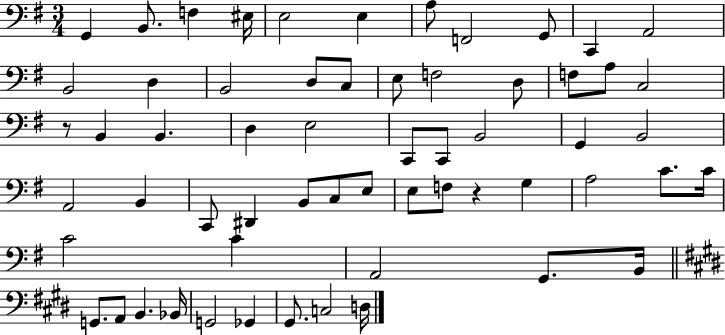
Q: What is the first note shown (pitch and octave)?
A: G2